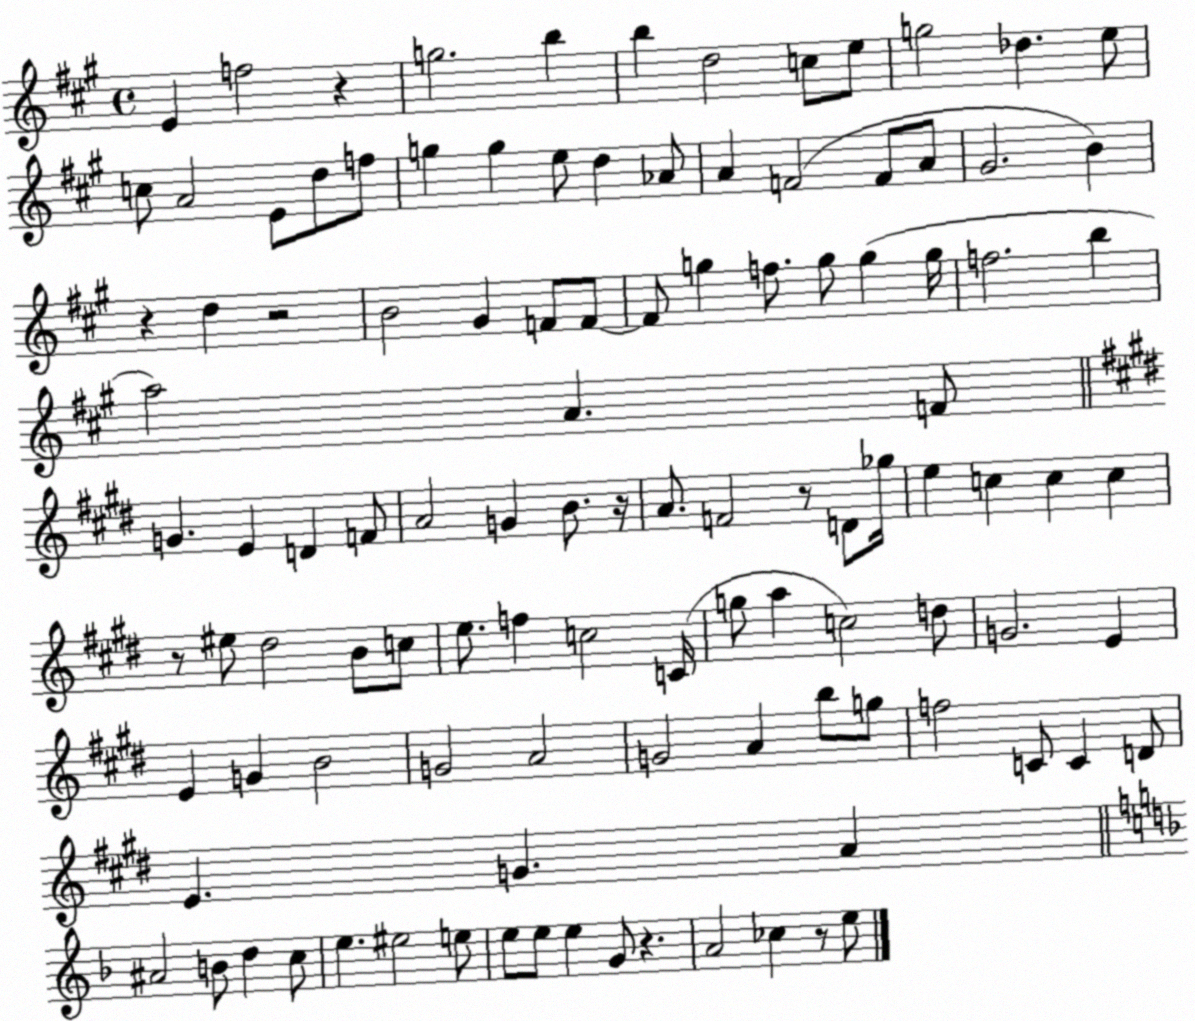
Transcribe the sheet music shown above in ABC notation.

X:1
T:
M:C
L:1/8
K:A
E2 =f4 z2 | =g6 b2 | b2 d4 =c e | =g4 _d3 e |
=c A4 E d =f | =g2 =g2 e d2 _A | A2 (=F4 =F A | G6 B2) |
z2 d2 z4 | B4 G2 =F =F- | =F =g2 =f3/2 =g (=g2 =g/2 | =f6 b2 |
a4) A3 =F ||
K:E
=G3 E2 =D2 =F | A4 =G2 B3/2 z/2 | A3/2 =F4 z =D _g/2 | e2 =c2 =c2 =c2 |
z ^e d4 B =c | e3/2 =f2 =c4 (=C/2 | =g a2 =c4) =d | =G6 E2 |
E2 =G2 B4 | =G4 A4 | =G4 A2 b =g | =f4 =C =C2 =D |
E3 =G3 A2 ||
K:F
^A4 =B d2 c | e3 ^e4 =e | e e e2 G z3 | A4 _c2 z e |]